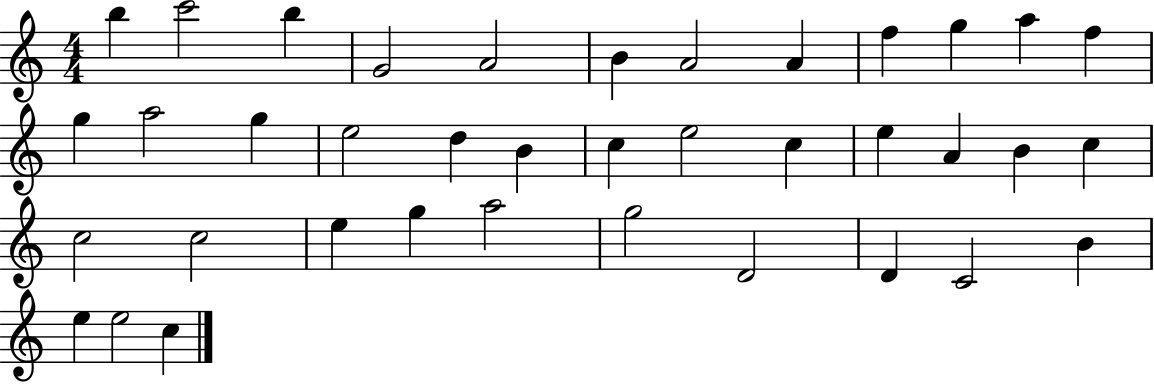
B5/q C6/h B5/q G4/h A4/h B4/q A4/h A4/q F5/q G5/q A5/q F5/q G5/q A5/h G5/q E5/h D5/q B4/q C5/q E5/h C5/q E5/q A4/q B4/q C5/q C5/h C5/h E5/q G5/q A5/h G5/h D4/h D4/q C4/h B4/q E5/q E5/h C5/q